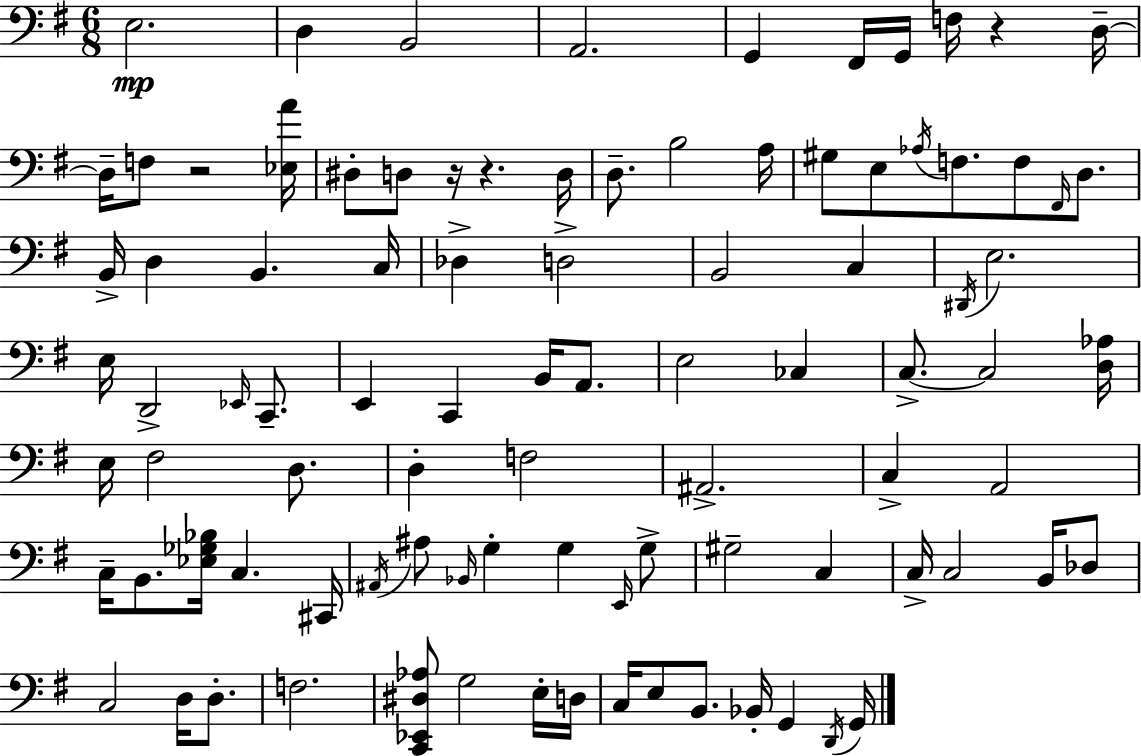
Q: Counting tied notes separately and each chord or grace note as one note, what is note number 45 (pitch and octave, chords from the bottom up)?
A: Cb3